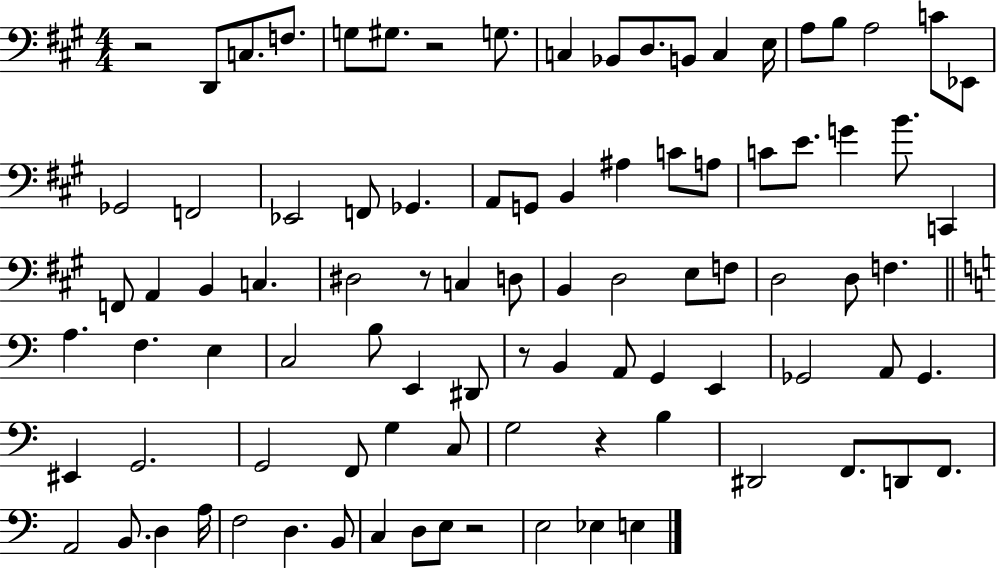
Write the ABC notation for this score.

X:1
T:
M:4/4
L:1/8
K:A clef=bass
z4 D,, =C,3/2 =F,3/2 | =G, ^G,3/2 z4 =G,3/2 | =C,2 _B,, D,3/2 =B,, =C,2 E,/2 | A, B, A,4 =C _E,, |
_G,,4 =F,,4 | _E,,4 =F,, _G,,3 | A,, =G,, B,,2 ^A,2 =C =A, | =C E3/2 =G2 B3/2 =C,,2 |
=F,, A,,2 B,,2 =C,3 | ^D,4 z =C,2 =D, | B,,2 D,4 E, =F, | D,4 D, =F,3 ||
K:C clef=bass
A,3 F,3 E,2 | C,4 B, E,,2 ^D,, | z B,,2 A,, G,,2 E,,2 | _G,,4 A,, _G,,3 |
^E,,2 G,,6 | G,,4 F,, G,2 C, | G,4 z2 B,2 | ^D,,4 F,,3/2 =D,, F,,3/2 |
A,,4 B,,3/2 D,2 A,/2 | F,4 D,3 B,, | C,2 D, E, z4 | E,4 _E,2 =E,2 |]